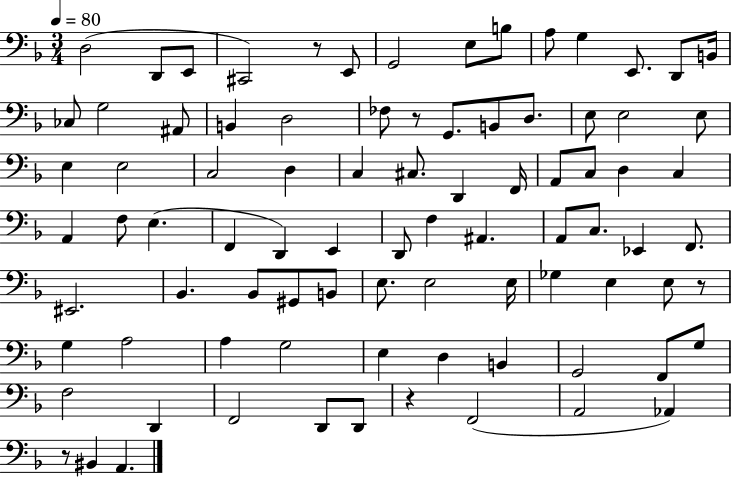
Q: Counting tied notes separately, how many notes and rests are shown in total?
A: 86